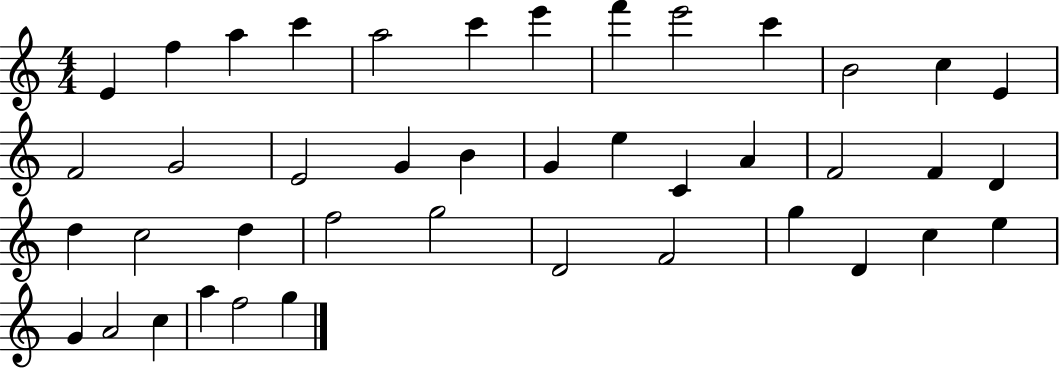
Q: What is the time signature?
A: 4/4